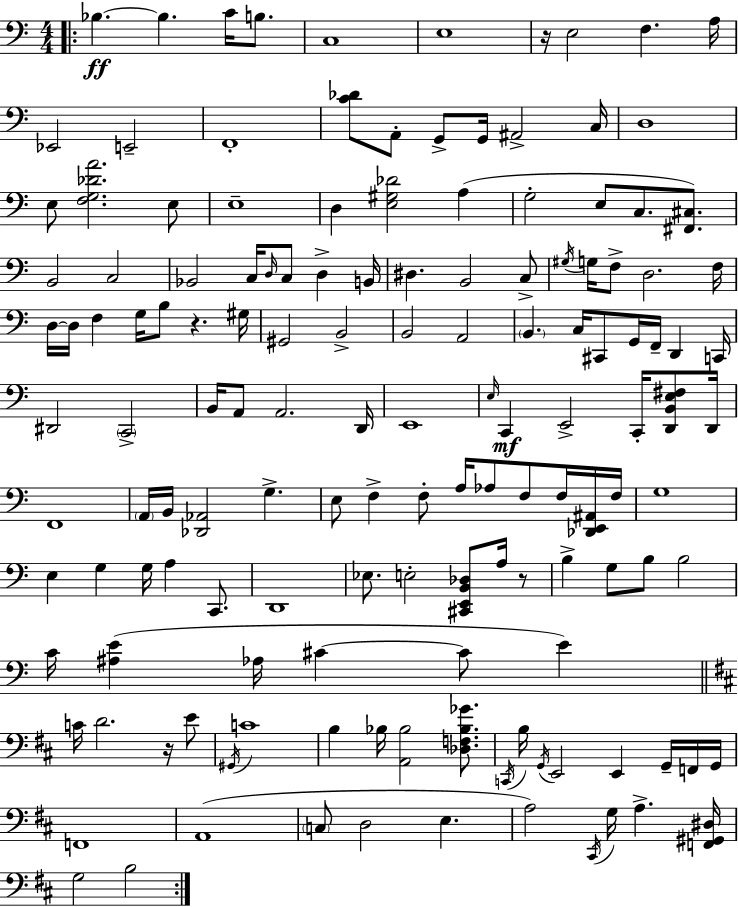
{
  \clef bass
  \numericTimeSignature
  \time 4/4
  \key c \major
  \repeat volta 2 { \bar ".|:" bes4.~\ff bes4. c'16 b8. | c1 | e1 | r16 e2 f4. a16 | \break ees,2 e,2-- | f,1-. | <c' des'>8 a,8-. g,8-> g,16 ais,2-> c16 | d1 | \break e8 <f g des' a'>2. e8 | e1-- | d4 <e gis des'>2 a4( | g2-. e8 c8. <fis, cis>8.) | \break b,2 c2 | bes,2 c16 \grace { d16 } c8 d4-> b,16 | dis4. b,2 c8-> | \acciaccatura { gis16 } g16 f8-> d2. f16 | \break d16~ d16 f4 g16 b8 r4. gis16 | gis,2 b,2-> | b,2 a,2 | \parenthesize b,4. c16 cis,8 g,16 f,16-- d,4 c,16 | \break dis,2 \parenthesize c,2-> | b,16 a,8 a,2. d,16 | e,1 | \grace { e16 }\mf c,4 e,2-> c,16-. <d, b, e fis>8 d,16 | \break f,1 | \parenthesize a,16 b,16 <des, aes,>2 g4.-> | e8 f4-> f8-. a16 aes8 f8 f16 <des, e, ais,>16 f16 | g1 | \break e4 g4 g16 a4 c,8. | d,1 | ees8. e2-. <cis, e, b, des>8 a16 r8 | b4-> g8 b8 b2 | \break c'16 <ais e'>4( aes16 cis'4~ cis'8 e'4) | \bar "||" \break \key d \major c'16 d'2. r16 e'8 | \acciaccatura { gis,16 } c'1 | b4 bes16 <a, bes>2 <des f bes ges'>8. | \acciaccatura { c,16 } b16 \acciaccatura { g,16 } e,2 e,4 g,16-- f,16 g,16 | \break f,1 | a,1( | \parenthesize c8 d2 e4. | a2) \acciaccatura { cis,16 } g16 a4.-> <f, gis, dis>16 | \break g2 b2 | }
}